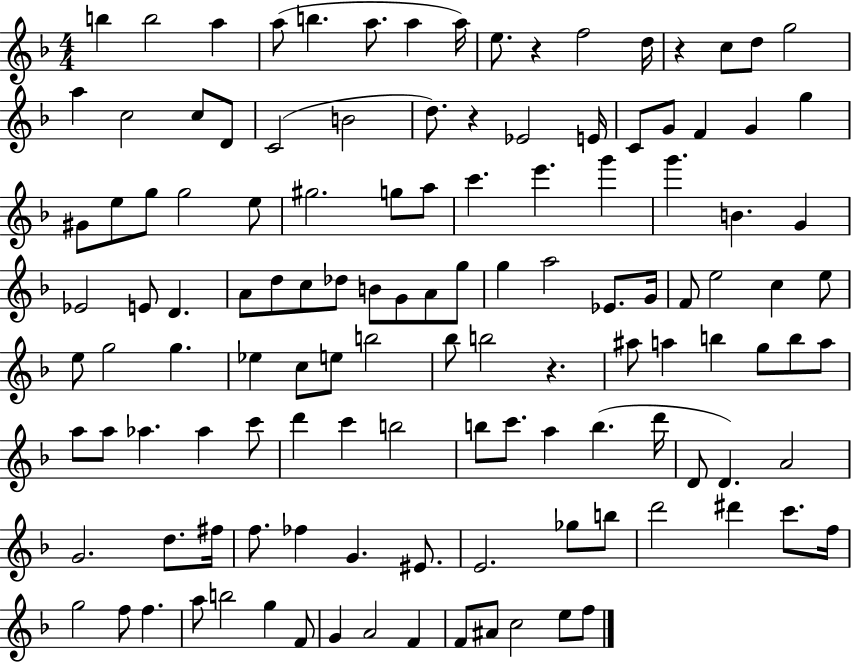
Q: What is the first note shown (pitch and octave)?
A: B5